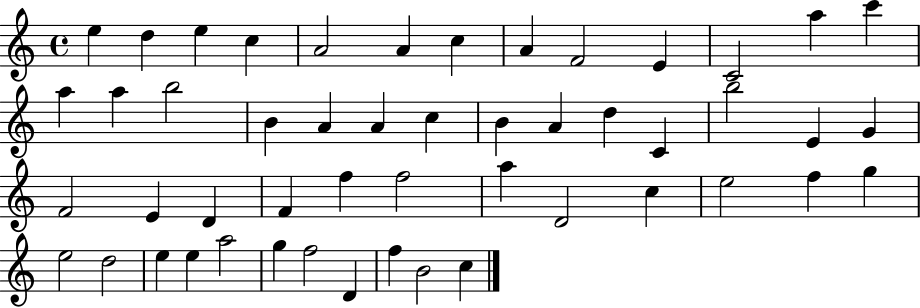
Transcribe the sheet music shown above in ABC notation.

X:1
T:
M:C
L:1/8
K:C
e2 d2 e2 c2 | A4 A2 c2 | A2 F4 E2 | C4 a2 c'2 |
a2 a2 b4 | B2 A2 A2 c2 | B2 A2 d2 C2 | b4 E2 G2 |
F4 E2 D2 | F2 f2 f4 | a2 D4 c2 | e4 f2 g2 |
e4 d4 | e2 e2 a4 | g2 f4 D2 | f2 B4 c2 |]